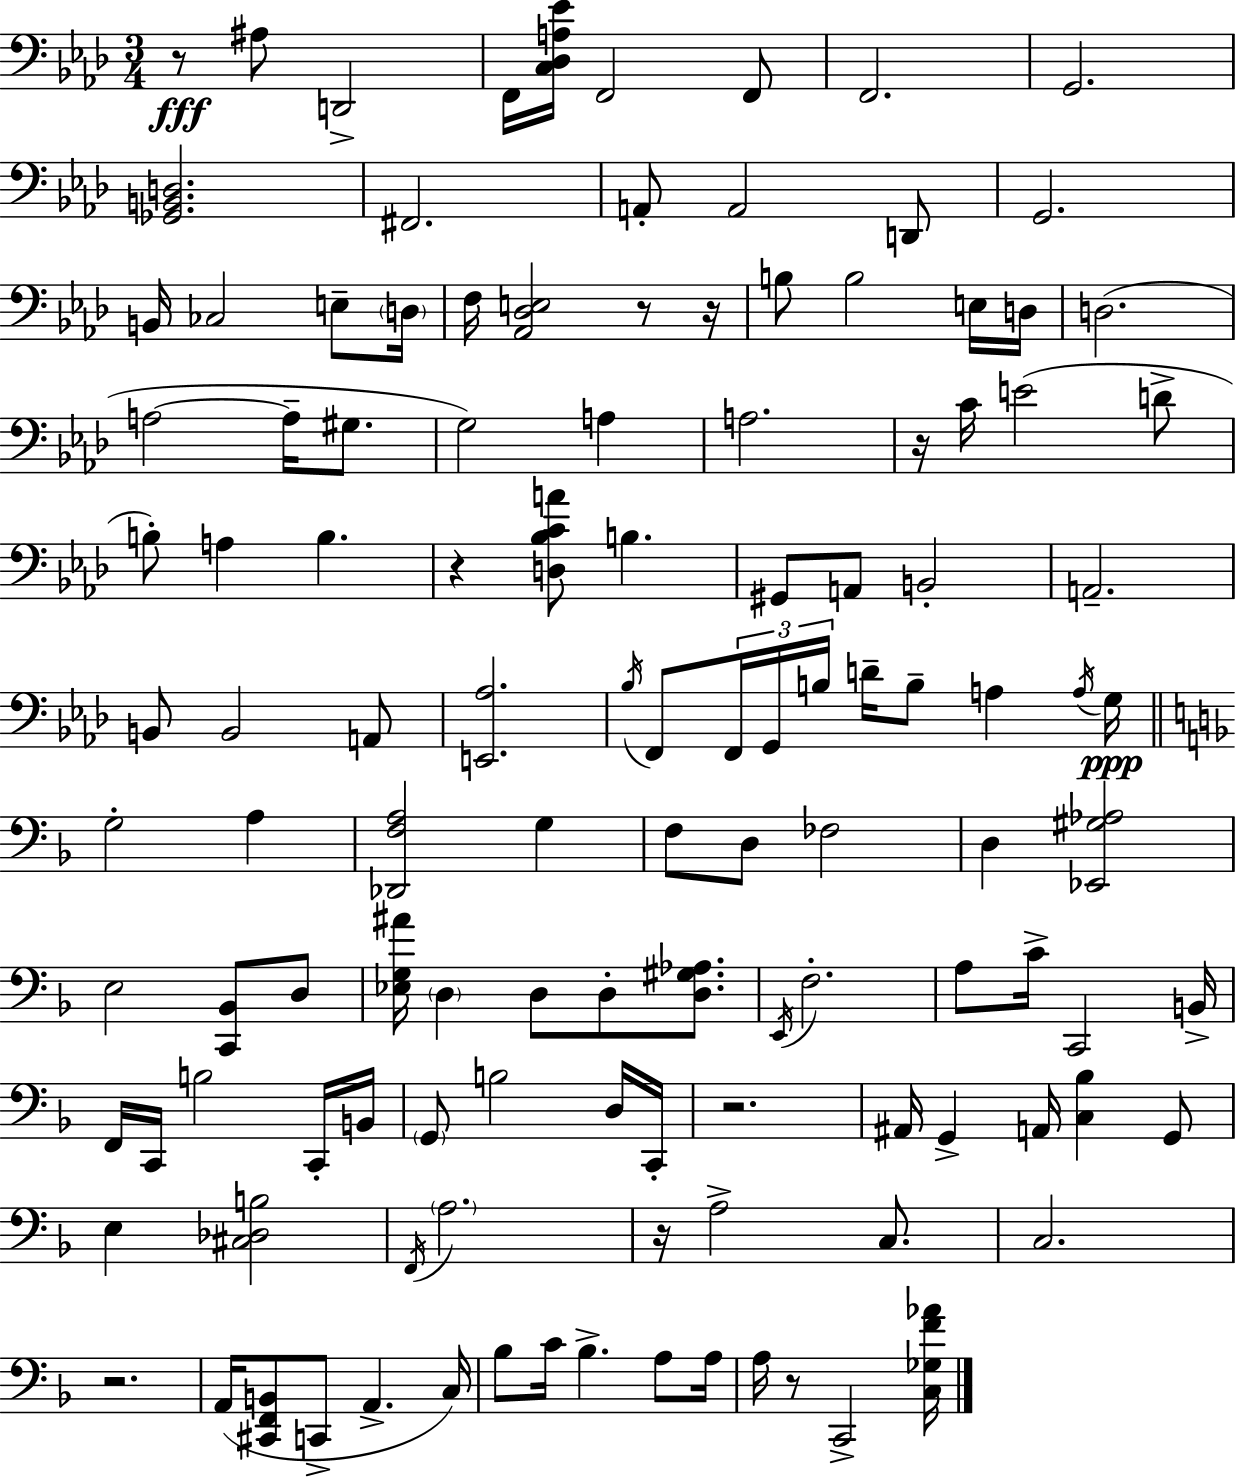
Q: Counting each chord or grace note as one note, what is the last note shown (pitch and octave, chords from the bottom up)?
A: [C3,Gb3,F4,Ab4]